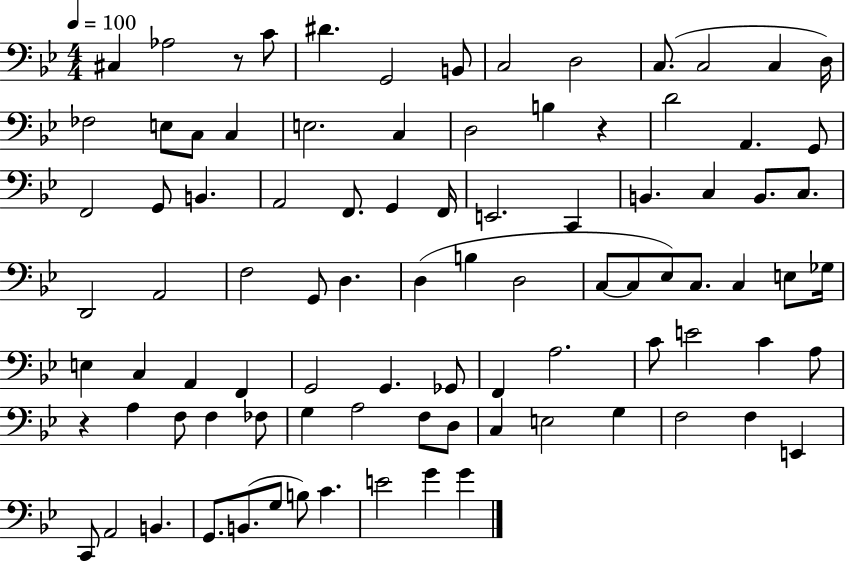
{
  \clef bass
  \numericTimeSignature
  \time 4/4
  \key bes \major
  \tempo 4 = 100
  cis4 aes2 r8 c'8 | dis'4. g,2 b,8 | c2 d2 | c8.( c2 c4 d16) | \break fes2 e8 c8 c4 | e2. c4 | d2 b4 r4 | d'2 a,4. g,8 | \break f,2 g,8 b,4. | a,2 f,8. g,4 f,16 | e,2. c,4 | b,4. c4 b,8. c8. | \break d,2 a,2 | f2 g,8 d4. | d4( b4 d2 | c8~ c8 ees8) c8. c4 e8 ges16 | \break e4 c4 a,4 f,4 | g,2 g,4. ges,8 | f,4 a2. | c'8 e'2 c'4 a8 | \break r4 a4 f8 f4 fes8 | g4 a2 f8 d8 | c4 e2 g4 | f2 f4 e,4 | \break c,8 a,2 b,4. | g,8. b,8.( g8 b8) c'4. | e'2 g'4 g'4 | \bar "|."
}